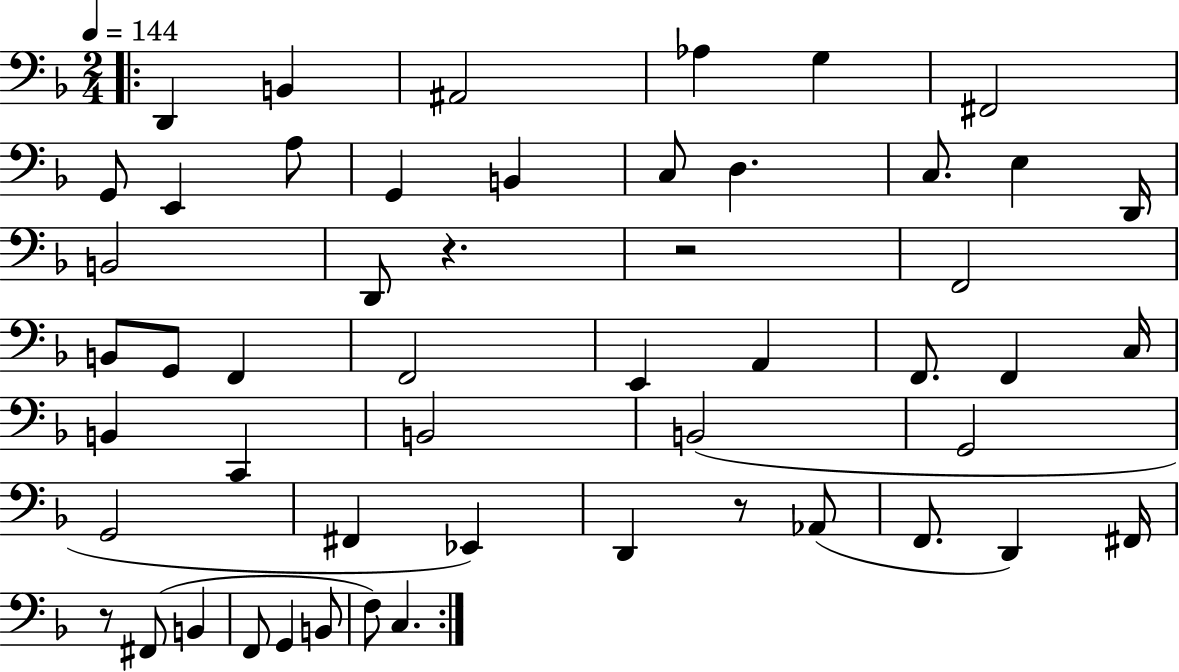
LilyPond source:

{
  \clef bass
  \numericTimeSignature
  \time 2/4
  \key f \major
  \tempo 4 = 144
  \repeat volta 2 { \bar ".|:" d,4 b,4 | ais,2 | aes4 g4 | fis,2 | \break g,8 e,4 a8 | g,4 b,4 | c8 d4. | c8. e4 d,16 | \break b,2 | d,8 r4. | r2 | f,2 | \break b,8 g,8 f,4 | f,2 | e,4 a,4 | f,8. f,4 c16 | \break b,4 c,4 | b,2 | b,2( | g,2 | \break g,2 | fis,4 ees,4) | d,4 r8 aes,8( | f,8. d,4) fis,16 | \break r8 fis,8( b,4 | f,8 g,4 b,8 | f8) c4. | }
}